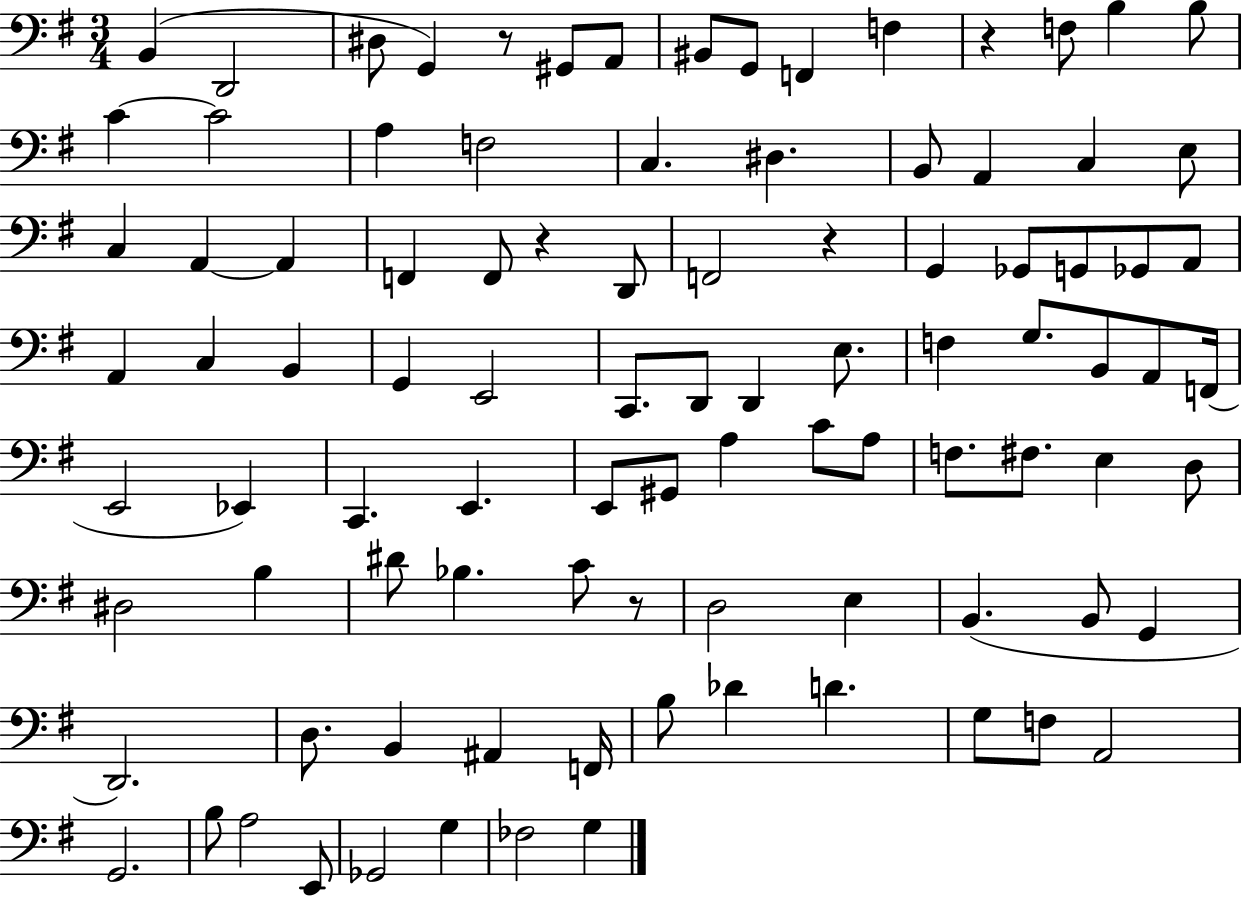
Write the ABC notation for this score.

X:1
T:
M:3/4
L:1/8
K:G clef=bass
(B,,2 D,,4 | ^D, G,,2) z ^G,, A,, | ^B,, G,, =F,,2 =F,2 | z2 =F, B,2 B, |
C2- C4 | A,2 =F,4 | C,3 ^D,3 | B,, A,,2 C,2 E, |
C,2 A,,2- A,,2 | =F,,2 =F,, z2 D,, | =F,,4 z2 | G,,2 _G,, =G,, _G,, A,, |
A,,2 C,2 B,,2 | G,,2 E,,4 | C,,3/2 D,, D,,2 E,3/2 | =F,2 G,3/2 B,, A,, (=F,,/2 |
E,,4 _E,,2) | C,,3 E,,3 | E,, ^G,, A,2 C A, | =F,3/2 ^F,3/2 E,2 D, |
^D,4 B,2 | ^D _B,3 C z | D,4 E,2 | (B,,3 B,, G,,2 |
D,,6) | D,3/2 B,,2 ^A,,2 =F,,/2 | B, _D2 =D3 | G, =F, A,,4 |
G,,6 | B, A,4 E,, | _G,,4 =G,2 | _F,4 G,2 |]